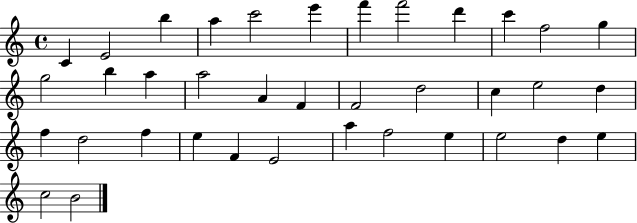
C4/q E4/h B5/q A5/q C6/h E6/q F6/q F6/h D6/q C6/q F5/h G5/q G5/h B5/q A5/q A5/h A4/q F4/q F4/h D5/h C5/q E5/h D5/q F5/q D5/h F5/q E5/q F4/q E4/h A5/q F5/h E5/q E5/h D5/q E5/q C5/h B4/h